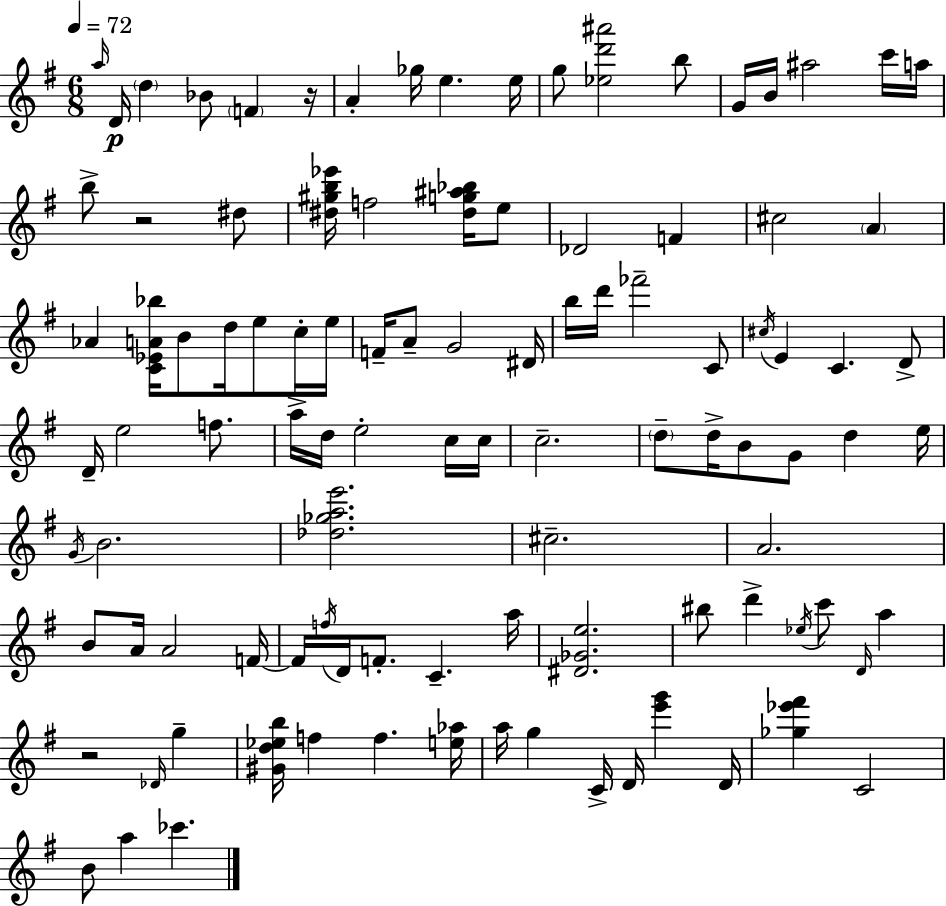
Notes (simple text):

{A5/s} D4/s D5/q Bb4/e F4/q R/s A4/q Gb5/s E5/q. E5/s G5/e [Eb5,D6,A#6]/h B5/e G4/s B4/s A#5/h C6/s A5/s B5/e R/h D#5/e [D#5,G#5,B5,Eb6]/s F5/h [D#5,G5,A#5,Bb5]/s E5/e Db4/h F4/q C#5/h A4/q Ab4/q [C4,Eb4,A4,Bb5]/s B4/e D5/s E5/e C5/s E5/s F4/s A4/e G4/h D#4/s B5/s D6/s Fb6/h C4/e {C#5/s} E4/q C4/q. D4/e D4/s E5/h F5/e. A5/s D5/s E5/h C5/s C5/s C5/h. D5/e D5/s B4/e G4/e D5/q E5/s {G4/s} B4/h. [Db5,Gb5,A5,E6]/h. C#5/h. A4/h. B4/e A4/s A4/h F4/s F4/s {F5/s} D4/s F4/e. C4/q. A5/s [D#4,Gb4,E5]/h. B#5/e D6/q {Eb5/s} C6/e {D4/s} A5/q R/h {Db4/s} G5/q [G#4,D5,Eb5,B5]/s F5/q F5/q. [E5,Ab5]/s A5/s G5/q C4/s D4/s [E6,G6]/q D4/s [Gb5,Eb6,F#6]/q C4/h B4/e A5/q Cb6/q.